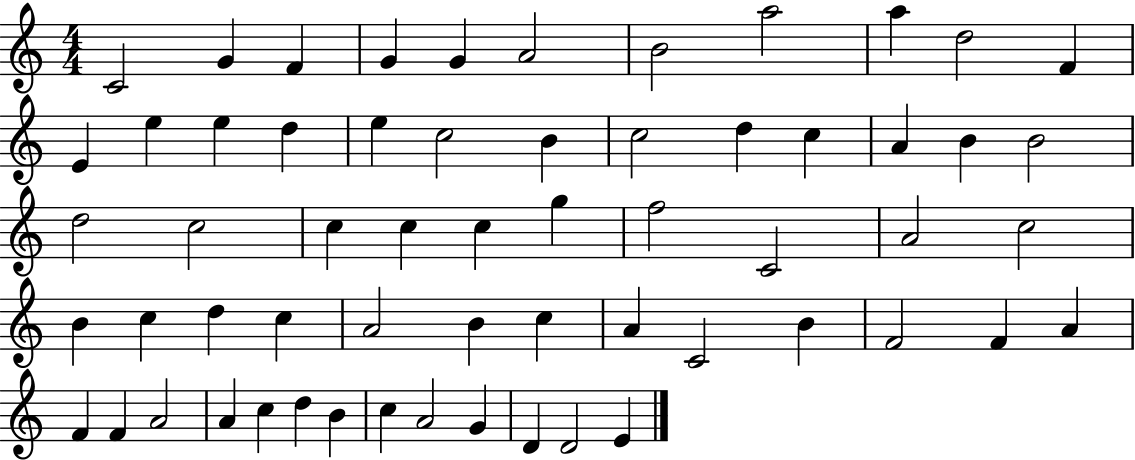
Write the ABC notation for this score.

X:1
T:
M:4/4
L:1/8
K:C
C4 G2 F2 | G2 G2 A4 | B4 a4 | a2 d4 F2 |
E2 e2 e2 d2 | e2 c4 B2 | c4 d2 c2 | A2 B2 B4 |
d4 c4 | c2 c2 c2 g2 | f4 C4 | A4 c4 |
B2 c2 d2 c2 | A4 B2 c2 | A2 C4 B2 | F4 F2 A2 |
F2 F2 A4 | A2 c2 d2 B2 | c2 A4 G2 | D2 D4 E2 |]